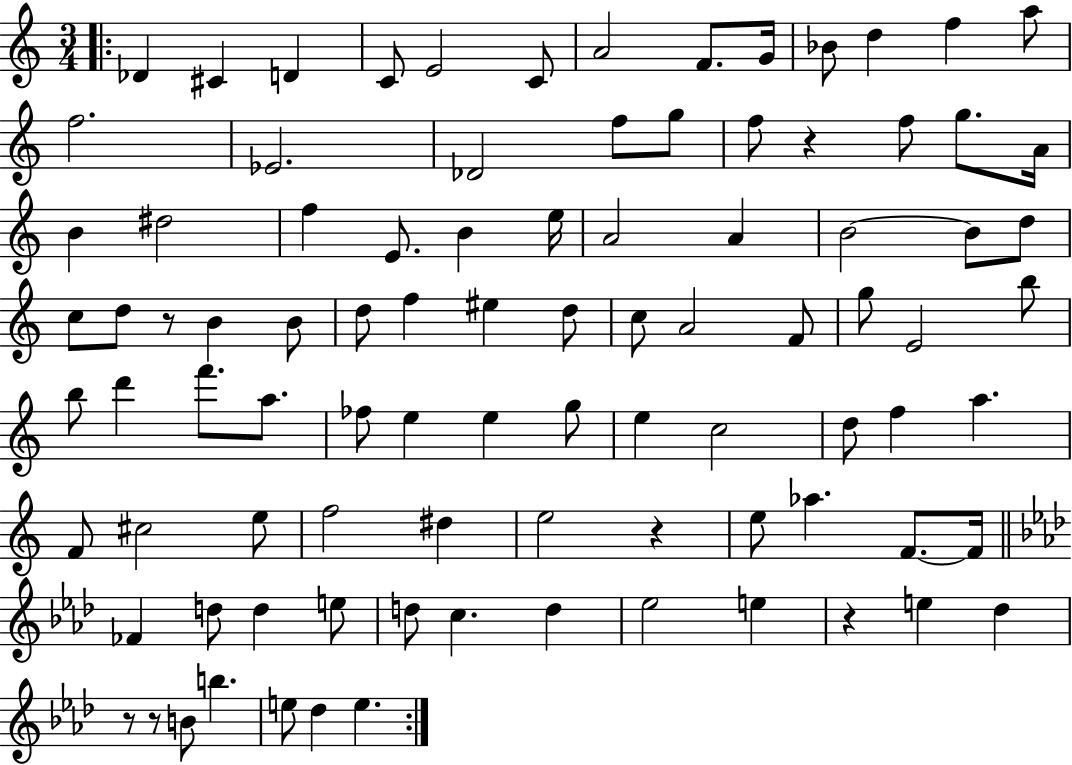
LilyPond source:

{
  \clef treble
  \numericTimeSignature
  \time 3/4
  \key c \major
  \repeat volta 2 { \bar ".|:" des'4 cis'4 d'4 | c'8 e'2 c'8 | a'2 f'8. g'16 | bes'8 d''4 f''4 a''8 | \break f''2. | ees'2. | des'2 f''8 g''8 | f''8 r4 f''8 g''8. a'16 | \break b'4 dis''2 | f''4 e'8. b'4 e''16 | a'2 a'4 | b'2~ b'8 d''8 | \break c''8 d''8 r8 b'4 b'8 | d''8 f''4 eis''4 d''8 | c''8 a'2 f'8 | g''8 e'2 b''8 | \break b''8 d'''4 f'''8. a''8. | fes''8 e''4 e''4 g''8 | e''4 c''2 | d''8 f''4 a''4. | \break f'8 cis''2 e''8 | f''2 dis''4 | e''2 r4 | e''8 aes''4. f'8.~ f'16 | \break \bar "||" \break \key aes \major fes'4 d''8 d''4 e''8 | d''8 c''4. d''4 | ees''2 e''4 | r4 e''4 des''4 | \break r8 r8 b'8 b''4. | e''8 des''4 e''4. | }
}